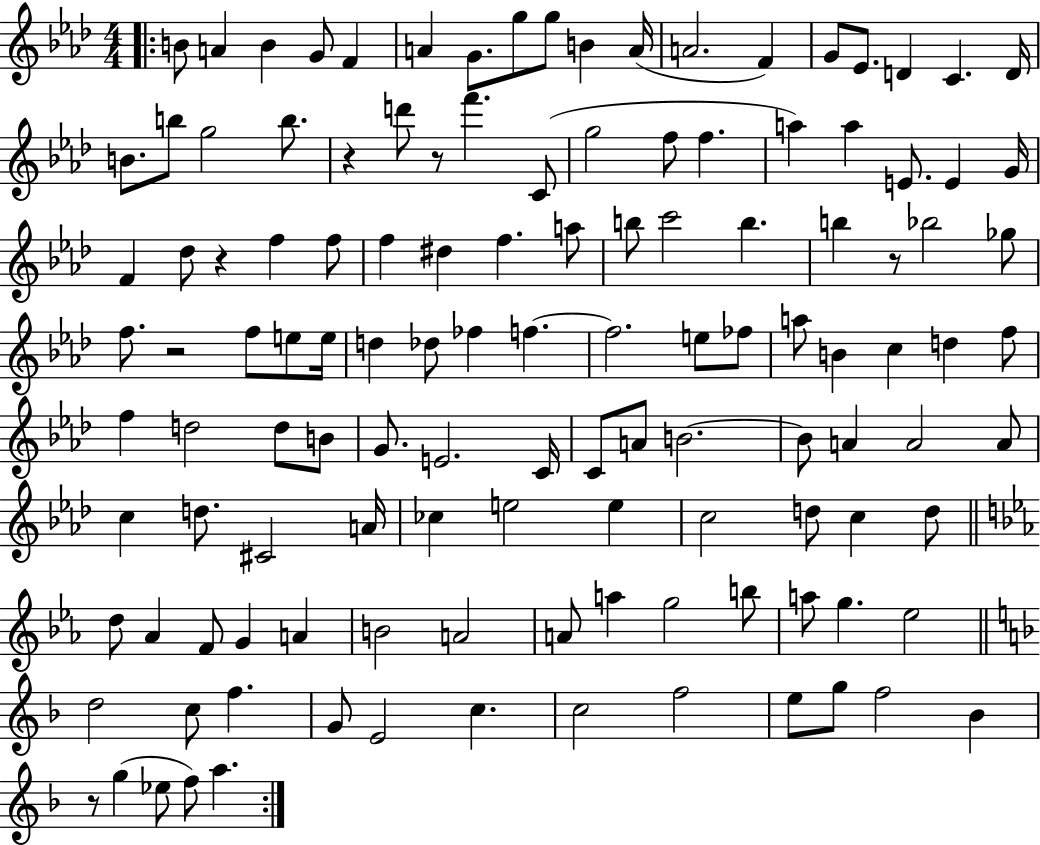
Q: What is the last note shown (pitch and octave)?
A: A5